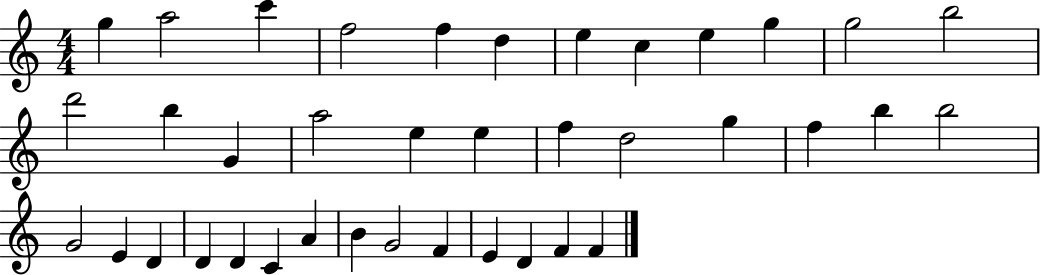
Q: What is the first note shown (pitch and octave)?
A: G5